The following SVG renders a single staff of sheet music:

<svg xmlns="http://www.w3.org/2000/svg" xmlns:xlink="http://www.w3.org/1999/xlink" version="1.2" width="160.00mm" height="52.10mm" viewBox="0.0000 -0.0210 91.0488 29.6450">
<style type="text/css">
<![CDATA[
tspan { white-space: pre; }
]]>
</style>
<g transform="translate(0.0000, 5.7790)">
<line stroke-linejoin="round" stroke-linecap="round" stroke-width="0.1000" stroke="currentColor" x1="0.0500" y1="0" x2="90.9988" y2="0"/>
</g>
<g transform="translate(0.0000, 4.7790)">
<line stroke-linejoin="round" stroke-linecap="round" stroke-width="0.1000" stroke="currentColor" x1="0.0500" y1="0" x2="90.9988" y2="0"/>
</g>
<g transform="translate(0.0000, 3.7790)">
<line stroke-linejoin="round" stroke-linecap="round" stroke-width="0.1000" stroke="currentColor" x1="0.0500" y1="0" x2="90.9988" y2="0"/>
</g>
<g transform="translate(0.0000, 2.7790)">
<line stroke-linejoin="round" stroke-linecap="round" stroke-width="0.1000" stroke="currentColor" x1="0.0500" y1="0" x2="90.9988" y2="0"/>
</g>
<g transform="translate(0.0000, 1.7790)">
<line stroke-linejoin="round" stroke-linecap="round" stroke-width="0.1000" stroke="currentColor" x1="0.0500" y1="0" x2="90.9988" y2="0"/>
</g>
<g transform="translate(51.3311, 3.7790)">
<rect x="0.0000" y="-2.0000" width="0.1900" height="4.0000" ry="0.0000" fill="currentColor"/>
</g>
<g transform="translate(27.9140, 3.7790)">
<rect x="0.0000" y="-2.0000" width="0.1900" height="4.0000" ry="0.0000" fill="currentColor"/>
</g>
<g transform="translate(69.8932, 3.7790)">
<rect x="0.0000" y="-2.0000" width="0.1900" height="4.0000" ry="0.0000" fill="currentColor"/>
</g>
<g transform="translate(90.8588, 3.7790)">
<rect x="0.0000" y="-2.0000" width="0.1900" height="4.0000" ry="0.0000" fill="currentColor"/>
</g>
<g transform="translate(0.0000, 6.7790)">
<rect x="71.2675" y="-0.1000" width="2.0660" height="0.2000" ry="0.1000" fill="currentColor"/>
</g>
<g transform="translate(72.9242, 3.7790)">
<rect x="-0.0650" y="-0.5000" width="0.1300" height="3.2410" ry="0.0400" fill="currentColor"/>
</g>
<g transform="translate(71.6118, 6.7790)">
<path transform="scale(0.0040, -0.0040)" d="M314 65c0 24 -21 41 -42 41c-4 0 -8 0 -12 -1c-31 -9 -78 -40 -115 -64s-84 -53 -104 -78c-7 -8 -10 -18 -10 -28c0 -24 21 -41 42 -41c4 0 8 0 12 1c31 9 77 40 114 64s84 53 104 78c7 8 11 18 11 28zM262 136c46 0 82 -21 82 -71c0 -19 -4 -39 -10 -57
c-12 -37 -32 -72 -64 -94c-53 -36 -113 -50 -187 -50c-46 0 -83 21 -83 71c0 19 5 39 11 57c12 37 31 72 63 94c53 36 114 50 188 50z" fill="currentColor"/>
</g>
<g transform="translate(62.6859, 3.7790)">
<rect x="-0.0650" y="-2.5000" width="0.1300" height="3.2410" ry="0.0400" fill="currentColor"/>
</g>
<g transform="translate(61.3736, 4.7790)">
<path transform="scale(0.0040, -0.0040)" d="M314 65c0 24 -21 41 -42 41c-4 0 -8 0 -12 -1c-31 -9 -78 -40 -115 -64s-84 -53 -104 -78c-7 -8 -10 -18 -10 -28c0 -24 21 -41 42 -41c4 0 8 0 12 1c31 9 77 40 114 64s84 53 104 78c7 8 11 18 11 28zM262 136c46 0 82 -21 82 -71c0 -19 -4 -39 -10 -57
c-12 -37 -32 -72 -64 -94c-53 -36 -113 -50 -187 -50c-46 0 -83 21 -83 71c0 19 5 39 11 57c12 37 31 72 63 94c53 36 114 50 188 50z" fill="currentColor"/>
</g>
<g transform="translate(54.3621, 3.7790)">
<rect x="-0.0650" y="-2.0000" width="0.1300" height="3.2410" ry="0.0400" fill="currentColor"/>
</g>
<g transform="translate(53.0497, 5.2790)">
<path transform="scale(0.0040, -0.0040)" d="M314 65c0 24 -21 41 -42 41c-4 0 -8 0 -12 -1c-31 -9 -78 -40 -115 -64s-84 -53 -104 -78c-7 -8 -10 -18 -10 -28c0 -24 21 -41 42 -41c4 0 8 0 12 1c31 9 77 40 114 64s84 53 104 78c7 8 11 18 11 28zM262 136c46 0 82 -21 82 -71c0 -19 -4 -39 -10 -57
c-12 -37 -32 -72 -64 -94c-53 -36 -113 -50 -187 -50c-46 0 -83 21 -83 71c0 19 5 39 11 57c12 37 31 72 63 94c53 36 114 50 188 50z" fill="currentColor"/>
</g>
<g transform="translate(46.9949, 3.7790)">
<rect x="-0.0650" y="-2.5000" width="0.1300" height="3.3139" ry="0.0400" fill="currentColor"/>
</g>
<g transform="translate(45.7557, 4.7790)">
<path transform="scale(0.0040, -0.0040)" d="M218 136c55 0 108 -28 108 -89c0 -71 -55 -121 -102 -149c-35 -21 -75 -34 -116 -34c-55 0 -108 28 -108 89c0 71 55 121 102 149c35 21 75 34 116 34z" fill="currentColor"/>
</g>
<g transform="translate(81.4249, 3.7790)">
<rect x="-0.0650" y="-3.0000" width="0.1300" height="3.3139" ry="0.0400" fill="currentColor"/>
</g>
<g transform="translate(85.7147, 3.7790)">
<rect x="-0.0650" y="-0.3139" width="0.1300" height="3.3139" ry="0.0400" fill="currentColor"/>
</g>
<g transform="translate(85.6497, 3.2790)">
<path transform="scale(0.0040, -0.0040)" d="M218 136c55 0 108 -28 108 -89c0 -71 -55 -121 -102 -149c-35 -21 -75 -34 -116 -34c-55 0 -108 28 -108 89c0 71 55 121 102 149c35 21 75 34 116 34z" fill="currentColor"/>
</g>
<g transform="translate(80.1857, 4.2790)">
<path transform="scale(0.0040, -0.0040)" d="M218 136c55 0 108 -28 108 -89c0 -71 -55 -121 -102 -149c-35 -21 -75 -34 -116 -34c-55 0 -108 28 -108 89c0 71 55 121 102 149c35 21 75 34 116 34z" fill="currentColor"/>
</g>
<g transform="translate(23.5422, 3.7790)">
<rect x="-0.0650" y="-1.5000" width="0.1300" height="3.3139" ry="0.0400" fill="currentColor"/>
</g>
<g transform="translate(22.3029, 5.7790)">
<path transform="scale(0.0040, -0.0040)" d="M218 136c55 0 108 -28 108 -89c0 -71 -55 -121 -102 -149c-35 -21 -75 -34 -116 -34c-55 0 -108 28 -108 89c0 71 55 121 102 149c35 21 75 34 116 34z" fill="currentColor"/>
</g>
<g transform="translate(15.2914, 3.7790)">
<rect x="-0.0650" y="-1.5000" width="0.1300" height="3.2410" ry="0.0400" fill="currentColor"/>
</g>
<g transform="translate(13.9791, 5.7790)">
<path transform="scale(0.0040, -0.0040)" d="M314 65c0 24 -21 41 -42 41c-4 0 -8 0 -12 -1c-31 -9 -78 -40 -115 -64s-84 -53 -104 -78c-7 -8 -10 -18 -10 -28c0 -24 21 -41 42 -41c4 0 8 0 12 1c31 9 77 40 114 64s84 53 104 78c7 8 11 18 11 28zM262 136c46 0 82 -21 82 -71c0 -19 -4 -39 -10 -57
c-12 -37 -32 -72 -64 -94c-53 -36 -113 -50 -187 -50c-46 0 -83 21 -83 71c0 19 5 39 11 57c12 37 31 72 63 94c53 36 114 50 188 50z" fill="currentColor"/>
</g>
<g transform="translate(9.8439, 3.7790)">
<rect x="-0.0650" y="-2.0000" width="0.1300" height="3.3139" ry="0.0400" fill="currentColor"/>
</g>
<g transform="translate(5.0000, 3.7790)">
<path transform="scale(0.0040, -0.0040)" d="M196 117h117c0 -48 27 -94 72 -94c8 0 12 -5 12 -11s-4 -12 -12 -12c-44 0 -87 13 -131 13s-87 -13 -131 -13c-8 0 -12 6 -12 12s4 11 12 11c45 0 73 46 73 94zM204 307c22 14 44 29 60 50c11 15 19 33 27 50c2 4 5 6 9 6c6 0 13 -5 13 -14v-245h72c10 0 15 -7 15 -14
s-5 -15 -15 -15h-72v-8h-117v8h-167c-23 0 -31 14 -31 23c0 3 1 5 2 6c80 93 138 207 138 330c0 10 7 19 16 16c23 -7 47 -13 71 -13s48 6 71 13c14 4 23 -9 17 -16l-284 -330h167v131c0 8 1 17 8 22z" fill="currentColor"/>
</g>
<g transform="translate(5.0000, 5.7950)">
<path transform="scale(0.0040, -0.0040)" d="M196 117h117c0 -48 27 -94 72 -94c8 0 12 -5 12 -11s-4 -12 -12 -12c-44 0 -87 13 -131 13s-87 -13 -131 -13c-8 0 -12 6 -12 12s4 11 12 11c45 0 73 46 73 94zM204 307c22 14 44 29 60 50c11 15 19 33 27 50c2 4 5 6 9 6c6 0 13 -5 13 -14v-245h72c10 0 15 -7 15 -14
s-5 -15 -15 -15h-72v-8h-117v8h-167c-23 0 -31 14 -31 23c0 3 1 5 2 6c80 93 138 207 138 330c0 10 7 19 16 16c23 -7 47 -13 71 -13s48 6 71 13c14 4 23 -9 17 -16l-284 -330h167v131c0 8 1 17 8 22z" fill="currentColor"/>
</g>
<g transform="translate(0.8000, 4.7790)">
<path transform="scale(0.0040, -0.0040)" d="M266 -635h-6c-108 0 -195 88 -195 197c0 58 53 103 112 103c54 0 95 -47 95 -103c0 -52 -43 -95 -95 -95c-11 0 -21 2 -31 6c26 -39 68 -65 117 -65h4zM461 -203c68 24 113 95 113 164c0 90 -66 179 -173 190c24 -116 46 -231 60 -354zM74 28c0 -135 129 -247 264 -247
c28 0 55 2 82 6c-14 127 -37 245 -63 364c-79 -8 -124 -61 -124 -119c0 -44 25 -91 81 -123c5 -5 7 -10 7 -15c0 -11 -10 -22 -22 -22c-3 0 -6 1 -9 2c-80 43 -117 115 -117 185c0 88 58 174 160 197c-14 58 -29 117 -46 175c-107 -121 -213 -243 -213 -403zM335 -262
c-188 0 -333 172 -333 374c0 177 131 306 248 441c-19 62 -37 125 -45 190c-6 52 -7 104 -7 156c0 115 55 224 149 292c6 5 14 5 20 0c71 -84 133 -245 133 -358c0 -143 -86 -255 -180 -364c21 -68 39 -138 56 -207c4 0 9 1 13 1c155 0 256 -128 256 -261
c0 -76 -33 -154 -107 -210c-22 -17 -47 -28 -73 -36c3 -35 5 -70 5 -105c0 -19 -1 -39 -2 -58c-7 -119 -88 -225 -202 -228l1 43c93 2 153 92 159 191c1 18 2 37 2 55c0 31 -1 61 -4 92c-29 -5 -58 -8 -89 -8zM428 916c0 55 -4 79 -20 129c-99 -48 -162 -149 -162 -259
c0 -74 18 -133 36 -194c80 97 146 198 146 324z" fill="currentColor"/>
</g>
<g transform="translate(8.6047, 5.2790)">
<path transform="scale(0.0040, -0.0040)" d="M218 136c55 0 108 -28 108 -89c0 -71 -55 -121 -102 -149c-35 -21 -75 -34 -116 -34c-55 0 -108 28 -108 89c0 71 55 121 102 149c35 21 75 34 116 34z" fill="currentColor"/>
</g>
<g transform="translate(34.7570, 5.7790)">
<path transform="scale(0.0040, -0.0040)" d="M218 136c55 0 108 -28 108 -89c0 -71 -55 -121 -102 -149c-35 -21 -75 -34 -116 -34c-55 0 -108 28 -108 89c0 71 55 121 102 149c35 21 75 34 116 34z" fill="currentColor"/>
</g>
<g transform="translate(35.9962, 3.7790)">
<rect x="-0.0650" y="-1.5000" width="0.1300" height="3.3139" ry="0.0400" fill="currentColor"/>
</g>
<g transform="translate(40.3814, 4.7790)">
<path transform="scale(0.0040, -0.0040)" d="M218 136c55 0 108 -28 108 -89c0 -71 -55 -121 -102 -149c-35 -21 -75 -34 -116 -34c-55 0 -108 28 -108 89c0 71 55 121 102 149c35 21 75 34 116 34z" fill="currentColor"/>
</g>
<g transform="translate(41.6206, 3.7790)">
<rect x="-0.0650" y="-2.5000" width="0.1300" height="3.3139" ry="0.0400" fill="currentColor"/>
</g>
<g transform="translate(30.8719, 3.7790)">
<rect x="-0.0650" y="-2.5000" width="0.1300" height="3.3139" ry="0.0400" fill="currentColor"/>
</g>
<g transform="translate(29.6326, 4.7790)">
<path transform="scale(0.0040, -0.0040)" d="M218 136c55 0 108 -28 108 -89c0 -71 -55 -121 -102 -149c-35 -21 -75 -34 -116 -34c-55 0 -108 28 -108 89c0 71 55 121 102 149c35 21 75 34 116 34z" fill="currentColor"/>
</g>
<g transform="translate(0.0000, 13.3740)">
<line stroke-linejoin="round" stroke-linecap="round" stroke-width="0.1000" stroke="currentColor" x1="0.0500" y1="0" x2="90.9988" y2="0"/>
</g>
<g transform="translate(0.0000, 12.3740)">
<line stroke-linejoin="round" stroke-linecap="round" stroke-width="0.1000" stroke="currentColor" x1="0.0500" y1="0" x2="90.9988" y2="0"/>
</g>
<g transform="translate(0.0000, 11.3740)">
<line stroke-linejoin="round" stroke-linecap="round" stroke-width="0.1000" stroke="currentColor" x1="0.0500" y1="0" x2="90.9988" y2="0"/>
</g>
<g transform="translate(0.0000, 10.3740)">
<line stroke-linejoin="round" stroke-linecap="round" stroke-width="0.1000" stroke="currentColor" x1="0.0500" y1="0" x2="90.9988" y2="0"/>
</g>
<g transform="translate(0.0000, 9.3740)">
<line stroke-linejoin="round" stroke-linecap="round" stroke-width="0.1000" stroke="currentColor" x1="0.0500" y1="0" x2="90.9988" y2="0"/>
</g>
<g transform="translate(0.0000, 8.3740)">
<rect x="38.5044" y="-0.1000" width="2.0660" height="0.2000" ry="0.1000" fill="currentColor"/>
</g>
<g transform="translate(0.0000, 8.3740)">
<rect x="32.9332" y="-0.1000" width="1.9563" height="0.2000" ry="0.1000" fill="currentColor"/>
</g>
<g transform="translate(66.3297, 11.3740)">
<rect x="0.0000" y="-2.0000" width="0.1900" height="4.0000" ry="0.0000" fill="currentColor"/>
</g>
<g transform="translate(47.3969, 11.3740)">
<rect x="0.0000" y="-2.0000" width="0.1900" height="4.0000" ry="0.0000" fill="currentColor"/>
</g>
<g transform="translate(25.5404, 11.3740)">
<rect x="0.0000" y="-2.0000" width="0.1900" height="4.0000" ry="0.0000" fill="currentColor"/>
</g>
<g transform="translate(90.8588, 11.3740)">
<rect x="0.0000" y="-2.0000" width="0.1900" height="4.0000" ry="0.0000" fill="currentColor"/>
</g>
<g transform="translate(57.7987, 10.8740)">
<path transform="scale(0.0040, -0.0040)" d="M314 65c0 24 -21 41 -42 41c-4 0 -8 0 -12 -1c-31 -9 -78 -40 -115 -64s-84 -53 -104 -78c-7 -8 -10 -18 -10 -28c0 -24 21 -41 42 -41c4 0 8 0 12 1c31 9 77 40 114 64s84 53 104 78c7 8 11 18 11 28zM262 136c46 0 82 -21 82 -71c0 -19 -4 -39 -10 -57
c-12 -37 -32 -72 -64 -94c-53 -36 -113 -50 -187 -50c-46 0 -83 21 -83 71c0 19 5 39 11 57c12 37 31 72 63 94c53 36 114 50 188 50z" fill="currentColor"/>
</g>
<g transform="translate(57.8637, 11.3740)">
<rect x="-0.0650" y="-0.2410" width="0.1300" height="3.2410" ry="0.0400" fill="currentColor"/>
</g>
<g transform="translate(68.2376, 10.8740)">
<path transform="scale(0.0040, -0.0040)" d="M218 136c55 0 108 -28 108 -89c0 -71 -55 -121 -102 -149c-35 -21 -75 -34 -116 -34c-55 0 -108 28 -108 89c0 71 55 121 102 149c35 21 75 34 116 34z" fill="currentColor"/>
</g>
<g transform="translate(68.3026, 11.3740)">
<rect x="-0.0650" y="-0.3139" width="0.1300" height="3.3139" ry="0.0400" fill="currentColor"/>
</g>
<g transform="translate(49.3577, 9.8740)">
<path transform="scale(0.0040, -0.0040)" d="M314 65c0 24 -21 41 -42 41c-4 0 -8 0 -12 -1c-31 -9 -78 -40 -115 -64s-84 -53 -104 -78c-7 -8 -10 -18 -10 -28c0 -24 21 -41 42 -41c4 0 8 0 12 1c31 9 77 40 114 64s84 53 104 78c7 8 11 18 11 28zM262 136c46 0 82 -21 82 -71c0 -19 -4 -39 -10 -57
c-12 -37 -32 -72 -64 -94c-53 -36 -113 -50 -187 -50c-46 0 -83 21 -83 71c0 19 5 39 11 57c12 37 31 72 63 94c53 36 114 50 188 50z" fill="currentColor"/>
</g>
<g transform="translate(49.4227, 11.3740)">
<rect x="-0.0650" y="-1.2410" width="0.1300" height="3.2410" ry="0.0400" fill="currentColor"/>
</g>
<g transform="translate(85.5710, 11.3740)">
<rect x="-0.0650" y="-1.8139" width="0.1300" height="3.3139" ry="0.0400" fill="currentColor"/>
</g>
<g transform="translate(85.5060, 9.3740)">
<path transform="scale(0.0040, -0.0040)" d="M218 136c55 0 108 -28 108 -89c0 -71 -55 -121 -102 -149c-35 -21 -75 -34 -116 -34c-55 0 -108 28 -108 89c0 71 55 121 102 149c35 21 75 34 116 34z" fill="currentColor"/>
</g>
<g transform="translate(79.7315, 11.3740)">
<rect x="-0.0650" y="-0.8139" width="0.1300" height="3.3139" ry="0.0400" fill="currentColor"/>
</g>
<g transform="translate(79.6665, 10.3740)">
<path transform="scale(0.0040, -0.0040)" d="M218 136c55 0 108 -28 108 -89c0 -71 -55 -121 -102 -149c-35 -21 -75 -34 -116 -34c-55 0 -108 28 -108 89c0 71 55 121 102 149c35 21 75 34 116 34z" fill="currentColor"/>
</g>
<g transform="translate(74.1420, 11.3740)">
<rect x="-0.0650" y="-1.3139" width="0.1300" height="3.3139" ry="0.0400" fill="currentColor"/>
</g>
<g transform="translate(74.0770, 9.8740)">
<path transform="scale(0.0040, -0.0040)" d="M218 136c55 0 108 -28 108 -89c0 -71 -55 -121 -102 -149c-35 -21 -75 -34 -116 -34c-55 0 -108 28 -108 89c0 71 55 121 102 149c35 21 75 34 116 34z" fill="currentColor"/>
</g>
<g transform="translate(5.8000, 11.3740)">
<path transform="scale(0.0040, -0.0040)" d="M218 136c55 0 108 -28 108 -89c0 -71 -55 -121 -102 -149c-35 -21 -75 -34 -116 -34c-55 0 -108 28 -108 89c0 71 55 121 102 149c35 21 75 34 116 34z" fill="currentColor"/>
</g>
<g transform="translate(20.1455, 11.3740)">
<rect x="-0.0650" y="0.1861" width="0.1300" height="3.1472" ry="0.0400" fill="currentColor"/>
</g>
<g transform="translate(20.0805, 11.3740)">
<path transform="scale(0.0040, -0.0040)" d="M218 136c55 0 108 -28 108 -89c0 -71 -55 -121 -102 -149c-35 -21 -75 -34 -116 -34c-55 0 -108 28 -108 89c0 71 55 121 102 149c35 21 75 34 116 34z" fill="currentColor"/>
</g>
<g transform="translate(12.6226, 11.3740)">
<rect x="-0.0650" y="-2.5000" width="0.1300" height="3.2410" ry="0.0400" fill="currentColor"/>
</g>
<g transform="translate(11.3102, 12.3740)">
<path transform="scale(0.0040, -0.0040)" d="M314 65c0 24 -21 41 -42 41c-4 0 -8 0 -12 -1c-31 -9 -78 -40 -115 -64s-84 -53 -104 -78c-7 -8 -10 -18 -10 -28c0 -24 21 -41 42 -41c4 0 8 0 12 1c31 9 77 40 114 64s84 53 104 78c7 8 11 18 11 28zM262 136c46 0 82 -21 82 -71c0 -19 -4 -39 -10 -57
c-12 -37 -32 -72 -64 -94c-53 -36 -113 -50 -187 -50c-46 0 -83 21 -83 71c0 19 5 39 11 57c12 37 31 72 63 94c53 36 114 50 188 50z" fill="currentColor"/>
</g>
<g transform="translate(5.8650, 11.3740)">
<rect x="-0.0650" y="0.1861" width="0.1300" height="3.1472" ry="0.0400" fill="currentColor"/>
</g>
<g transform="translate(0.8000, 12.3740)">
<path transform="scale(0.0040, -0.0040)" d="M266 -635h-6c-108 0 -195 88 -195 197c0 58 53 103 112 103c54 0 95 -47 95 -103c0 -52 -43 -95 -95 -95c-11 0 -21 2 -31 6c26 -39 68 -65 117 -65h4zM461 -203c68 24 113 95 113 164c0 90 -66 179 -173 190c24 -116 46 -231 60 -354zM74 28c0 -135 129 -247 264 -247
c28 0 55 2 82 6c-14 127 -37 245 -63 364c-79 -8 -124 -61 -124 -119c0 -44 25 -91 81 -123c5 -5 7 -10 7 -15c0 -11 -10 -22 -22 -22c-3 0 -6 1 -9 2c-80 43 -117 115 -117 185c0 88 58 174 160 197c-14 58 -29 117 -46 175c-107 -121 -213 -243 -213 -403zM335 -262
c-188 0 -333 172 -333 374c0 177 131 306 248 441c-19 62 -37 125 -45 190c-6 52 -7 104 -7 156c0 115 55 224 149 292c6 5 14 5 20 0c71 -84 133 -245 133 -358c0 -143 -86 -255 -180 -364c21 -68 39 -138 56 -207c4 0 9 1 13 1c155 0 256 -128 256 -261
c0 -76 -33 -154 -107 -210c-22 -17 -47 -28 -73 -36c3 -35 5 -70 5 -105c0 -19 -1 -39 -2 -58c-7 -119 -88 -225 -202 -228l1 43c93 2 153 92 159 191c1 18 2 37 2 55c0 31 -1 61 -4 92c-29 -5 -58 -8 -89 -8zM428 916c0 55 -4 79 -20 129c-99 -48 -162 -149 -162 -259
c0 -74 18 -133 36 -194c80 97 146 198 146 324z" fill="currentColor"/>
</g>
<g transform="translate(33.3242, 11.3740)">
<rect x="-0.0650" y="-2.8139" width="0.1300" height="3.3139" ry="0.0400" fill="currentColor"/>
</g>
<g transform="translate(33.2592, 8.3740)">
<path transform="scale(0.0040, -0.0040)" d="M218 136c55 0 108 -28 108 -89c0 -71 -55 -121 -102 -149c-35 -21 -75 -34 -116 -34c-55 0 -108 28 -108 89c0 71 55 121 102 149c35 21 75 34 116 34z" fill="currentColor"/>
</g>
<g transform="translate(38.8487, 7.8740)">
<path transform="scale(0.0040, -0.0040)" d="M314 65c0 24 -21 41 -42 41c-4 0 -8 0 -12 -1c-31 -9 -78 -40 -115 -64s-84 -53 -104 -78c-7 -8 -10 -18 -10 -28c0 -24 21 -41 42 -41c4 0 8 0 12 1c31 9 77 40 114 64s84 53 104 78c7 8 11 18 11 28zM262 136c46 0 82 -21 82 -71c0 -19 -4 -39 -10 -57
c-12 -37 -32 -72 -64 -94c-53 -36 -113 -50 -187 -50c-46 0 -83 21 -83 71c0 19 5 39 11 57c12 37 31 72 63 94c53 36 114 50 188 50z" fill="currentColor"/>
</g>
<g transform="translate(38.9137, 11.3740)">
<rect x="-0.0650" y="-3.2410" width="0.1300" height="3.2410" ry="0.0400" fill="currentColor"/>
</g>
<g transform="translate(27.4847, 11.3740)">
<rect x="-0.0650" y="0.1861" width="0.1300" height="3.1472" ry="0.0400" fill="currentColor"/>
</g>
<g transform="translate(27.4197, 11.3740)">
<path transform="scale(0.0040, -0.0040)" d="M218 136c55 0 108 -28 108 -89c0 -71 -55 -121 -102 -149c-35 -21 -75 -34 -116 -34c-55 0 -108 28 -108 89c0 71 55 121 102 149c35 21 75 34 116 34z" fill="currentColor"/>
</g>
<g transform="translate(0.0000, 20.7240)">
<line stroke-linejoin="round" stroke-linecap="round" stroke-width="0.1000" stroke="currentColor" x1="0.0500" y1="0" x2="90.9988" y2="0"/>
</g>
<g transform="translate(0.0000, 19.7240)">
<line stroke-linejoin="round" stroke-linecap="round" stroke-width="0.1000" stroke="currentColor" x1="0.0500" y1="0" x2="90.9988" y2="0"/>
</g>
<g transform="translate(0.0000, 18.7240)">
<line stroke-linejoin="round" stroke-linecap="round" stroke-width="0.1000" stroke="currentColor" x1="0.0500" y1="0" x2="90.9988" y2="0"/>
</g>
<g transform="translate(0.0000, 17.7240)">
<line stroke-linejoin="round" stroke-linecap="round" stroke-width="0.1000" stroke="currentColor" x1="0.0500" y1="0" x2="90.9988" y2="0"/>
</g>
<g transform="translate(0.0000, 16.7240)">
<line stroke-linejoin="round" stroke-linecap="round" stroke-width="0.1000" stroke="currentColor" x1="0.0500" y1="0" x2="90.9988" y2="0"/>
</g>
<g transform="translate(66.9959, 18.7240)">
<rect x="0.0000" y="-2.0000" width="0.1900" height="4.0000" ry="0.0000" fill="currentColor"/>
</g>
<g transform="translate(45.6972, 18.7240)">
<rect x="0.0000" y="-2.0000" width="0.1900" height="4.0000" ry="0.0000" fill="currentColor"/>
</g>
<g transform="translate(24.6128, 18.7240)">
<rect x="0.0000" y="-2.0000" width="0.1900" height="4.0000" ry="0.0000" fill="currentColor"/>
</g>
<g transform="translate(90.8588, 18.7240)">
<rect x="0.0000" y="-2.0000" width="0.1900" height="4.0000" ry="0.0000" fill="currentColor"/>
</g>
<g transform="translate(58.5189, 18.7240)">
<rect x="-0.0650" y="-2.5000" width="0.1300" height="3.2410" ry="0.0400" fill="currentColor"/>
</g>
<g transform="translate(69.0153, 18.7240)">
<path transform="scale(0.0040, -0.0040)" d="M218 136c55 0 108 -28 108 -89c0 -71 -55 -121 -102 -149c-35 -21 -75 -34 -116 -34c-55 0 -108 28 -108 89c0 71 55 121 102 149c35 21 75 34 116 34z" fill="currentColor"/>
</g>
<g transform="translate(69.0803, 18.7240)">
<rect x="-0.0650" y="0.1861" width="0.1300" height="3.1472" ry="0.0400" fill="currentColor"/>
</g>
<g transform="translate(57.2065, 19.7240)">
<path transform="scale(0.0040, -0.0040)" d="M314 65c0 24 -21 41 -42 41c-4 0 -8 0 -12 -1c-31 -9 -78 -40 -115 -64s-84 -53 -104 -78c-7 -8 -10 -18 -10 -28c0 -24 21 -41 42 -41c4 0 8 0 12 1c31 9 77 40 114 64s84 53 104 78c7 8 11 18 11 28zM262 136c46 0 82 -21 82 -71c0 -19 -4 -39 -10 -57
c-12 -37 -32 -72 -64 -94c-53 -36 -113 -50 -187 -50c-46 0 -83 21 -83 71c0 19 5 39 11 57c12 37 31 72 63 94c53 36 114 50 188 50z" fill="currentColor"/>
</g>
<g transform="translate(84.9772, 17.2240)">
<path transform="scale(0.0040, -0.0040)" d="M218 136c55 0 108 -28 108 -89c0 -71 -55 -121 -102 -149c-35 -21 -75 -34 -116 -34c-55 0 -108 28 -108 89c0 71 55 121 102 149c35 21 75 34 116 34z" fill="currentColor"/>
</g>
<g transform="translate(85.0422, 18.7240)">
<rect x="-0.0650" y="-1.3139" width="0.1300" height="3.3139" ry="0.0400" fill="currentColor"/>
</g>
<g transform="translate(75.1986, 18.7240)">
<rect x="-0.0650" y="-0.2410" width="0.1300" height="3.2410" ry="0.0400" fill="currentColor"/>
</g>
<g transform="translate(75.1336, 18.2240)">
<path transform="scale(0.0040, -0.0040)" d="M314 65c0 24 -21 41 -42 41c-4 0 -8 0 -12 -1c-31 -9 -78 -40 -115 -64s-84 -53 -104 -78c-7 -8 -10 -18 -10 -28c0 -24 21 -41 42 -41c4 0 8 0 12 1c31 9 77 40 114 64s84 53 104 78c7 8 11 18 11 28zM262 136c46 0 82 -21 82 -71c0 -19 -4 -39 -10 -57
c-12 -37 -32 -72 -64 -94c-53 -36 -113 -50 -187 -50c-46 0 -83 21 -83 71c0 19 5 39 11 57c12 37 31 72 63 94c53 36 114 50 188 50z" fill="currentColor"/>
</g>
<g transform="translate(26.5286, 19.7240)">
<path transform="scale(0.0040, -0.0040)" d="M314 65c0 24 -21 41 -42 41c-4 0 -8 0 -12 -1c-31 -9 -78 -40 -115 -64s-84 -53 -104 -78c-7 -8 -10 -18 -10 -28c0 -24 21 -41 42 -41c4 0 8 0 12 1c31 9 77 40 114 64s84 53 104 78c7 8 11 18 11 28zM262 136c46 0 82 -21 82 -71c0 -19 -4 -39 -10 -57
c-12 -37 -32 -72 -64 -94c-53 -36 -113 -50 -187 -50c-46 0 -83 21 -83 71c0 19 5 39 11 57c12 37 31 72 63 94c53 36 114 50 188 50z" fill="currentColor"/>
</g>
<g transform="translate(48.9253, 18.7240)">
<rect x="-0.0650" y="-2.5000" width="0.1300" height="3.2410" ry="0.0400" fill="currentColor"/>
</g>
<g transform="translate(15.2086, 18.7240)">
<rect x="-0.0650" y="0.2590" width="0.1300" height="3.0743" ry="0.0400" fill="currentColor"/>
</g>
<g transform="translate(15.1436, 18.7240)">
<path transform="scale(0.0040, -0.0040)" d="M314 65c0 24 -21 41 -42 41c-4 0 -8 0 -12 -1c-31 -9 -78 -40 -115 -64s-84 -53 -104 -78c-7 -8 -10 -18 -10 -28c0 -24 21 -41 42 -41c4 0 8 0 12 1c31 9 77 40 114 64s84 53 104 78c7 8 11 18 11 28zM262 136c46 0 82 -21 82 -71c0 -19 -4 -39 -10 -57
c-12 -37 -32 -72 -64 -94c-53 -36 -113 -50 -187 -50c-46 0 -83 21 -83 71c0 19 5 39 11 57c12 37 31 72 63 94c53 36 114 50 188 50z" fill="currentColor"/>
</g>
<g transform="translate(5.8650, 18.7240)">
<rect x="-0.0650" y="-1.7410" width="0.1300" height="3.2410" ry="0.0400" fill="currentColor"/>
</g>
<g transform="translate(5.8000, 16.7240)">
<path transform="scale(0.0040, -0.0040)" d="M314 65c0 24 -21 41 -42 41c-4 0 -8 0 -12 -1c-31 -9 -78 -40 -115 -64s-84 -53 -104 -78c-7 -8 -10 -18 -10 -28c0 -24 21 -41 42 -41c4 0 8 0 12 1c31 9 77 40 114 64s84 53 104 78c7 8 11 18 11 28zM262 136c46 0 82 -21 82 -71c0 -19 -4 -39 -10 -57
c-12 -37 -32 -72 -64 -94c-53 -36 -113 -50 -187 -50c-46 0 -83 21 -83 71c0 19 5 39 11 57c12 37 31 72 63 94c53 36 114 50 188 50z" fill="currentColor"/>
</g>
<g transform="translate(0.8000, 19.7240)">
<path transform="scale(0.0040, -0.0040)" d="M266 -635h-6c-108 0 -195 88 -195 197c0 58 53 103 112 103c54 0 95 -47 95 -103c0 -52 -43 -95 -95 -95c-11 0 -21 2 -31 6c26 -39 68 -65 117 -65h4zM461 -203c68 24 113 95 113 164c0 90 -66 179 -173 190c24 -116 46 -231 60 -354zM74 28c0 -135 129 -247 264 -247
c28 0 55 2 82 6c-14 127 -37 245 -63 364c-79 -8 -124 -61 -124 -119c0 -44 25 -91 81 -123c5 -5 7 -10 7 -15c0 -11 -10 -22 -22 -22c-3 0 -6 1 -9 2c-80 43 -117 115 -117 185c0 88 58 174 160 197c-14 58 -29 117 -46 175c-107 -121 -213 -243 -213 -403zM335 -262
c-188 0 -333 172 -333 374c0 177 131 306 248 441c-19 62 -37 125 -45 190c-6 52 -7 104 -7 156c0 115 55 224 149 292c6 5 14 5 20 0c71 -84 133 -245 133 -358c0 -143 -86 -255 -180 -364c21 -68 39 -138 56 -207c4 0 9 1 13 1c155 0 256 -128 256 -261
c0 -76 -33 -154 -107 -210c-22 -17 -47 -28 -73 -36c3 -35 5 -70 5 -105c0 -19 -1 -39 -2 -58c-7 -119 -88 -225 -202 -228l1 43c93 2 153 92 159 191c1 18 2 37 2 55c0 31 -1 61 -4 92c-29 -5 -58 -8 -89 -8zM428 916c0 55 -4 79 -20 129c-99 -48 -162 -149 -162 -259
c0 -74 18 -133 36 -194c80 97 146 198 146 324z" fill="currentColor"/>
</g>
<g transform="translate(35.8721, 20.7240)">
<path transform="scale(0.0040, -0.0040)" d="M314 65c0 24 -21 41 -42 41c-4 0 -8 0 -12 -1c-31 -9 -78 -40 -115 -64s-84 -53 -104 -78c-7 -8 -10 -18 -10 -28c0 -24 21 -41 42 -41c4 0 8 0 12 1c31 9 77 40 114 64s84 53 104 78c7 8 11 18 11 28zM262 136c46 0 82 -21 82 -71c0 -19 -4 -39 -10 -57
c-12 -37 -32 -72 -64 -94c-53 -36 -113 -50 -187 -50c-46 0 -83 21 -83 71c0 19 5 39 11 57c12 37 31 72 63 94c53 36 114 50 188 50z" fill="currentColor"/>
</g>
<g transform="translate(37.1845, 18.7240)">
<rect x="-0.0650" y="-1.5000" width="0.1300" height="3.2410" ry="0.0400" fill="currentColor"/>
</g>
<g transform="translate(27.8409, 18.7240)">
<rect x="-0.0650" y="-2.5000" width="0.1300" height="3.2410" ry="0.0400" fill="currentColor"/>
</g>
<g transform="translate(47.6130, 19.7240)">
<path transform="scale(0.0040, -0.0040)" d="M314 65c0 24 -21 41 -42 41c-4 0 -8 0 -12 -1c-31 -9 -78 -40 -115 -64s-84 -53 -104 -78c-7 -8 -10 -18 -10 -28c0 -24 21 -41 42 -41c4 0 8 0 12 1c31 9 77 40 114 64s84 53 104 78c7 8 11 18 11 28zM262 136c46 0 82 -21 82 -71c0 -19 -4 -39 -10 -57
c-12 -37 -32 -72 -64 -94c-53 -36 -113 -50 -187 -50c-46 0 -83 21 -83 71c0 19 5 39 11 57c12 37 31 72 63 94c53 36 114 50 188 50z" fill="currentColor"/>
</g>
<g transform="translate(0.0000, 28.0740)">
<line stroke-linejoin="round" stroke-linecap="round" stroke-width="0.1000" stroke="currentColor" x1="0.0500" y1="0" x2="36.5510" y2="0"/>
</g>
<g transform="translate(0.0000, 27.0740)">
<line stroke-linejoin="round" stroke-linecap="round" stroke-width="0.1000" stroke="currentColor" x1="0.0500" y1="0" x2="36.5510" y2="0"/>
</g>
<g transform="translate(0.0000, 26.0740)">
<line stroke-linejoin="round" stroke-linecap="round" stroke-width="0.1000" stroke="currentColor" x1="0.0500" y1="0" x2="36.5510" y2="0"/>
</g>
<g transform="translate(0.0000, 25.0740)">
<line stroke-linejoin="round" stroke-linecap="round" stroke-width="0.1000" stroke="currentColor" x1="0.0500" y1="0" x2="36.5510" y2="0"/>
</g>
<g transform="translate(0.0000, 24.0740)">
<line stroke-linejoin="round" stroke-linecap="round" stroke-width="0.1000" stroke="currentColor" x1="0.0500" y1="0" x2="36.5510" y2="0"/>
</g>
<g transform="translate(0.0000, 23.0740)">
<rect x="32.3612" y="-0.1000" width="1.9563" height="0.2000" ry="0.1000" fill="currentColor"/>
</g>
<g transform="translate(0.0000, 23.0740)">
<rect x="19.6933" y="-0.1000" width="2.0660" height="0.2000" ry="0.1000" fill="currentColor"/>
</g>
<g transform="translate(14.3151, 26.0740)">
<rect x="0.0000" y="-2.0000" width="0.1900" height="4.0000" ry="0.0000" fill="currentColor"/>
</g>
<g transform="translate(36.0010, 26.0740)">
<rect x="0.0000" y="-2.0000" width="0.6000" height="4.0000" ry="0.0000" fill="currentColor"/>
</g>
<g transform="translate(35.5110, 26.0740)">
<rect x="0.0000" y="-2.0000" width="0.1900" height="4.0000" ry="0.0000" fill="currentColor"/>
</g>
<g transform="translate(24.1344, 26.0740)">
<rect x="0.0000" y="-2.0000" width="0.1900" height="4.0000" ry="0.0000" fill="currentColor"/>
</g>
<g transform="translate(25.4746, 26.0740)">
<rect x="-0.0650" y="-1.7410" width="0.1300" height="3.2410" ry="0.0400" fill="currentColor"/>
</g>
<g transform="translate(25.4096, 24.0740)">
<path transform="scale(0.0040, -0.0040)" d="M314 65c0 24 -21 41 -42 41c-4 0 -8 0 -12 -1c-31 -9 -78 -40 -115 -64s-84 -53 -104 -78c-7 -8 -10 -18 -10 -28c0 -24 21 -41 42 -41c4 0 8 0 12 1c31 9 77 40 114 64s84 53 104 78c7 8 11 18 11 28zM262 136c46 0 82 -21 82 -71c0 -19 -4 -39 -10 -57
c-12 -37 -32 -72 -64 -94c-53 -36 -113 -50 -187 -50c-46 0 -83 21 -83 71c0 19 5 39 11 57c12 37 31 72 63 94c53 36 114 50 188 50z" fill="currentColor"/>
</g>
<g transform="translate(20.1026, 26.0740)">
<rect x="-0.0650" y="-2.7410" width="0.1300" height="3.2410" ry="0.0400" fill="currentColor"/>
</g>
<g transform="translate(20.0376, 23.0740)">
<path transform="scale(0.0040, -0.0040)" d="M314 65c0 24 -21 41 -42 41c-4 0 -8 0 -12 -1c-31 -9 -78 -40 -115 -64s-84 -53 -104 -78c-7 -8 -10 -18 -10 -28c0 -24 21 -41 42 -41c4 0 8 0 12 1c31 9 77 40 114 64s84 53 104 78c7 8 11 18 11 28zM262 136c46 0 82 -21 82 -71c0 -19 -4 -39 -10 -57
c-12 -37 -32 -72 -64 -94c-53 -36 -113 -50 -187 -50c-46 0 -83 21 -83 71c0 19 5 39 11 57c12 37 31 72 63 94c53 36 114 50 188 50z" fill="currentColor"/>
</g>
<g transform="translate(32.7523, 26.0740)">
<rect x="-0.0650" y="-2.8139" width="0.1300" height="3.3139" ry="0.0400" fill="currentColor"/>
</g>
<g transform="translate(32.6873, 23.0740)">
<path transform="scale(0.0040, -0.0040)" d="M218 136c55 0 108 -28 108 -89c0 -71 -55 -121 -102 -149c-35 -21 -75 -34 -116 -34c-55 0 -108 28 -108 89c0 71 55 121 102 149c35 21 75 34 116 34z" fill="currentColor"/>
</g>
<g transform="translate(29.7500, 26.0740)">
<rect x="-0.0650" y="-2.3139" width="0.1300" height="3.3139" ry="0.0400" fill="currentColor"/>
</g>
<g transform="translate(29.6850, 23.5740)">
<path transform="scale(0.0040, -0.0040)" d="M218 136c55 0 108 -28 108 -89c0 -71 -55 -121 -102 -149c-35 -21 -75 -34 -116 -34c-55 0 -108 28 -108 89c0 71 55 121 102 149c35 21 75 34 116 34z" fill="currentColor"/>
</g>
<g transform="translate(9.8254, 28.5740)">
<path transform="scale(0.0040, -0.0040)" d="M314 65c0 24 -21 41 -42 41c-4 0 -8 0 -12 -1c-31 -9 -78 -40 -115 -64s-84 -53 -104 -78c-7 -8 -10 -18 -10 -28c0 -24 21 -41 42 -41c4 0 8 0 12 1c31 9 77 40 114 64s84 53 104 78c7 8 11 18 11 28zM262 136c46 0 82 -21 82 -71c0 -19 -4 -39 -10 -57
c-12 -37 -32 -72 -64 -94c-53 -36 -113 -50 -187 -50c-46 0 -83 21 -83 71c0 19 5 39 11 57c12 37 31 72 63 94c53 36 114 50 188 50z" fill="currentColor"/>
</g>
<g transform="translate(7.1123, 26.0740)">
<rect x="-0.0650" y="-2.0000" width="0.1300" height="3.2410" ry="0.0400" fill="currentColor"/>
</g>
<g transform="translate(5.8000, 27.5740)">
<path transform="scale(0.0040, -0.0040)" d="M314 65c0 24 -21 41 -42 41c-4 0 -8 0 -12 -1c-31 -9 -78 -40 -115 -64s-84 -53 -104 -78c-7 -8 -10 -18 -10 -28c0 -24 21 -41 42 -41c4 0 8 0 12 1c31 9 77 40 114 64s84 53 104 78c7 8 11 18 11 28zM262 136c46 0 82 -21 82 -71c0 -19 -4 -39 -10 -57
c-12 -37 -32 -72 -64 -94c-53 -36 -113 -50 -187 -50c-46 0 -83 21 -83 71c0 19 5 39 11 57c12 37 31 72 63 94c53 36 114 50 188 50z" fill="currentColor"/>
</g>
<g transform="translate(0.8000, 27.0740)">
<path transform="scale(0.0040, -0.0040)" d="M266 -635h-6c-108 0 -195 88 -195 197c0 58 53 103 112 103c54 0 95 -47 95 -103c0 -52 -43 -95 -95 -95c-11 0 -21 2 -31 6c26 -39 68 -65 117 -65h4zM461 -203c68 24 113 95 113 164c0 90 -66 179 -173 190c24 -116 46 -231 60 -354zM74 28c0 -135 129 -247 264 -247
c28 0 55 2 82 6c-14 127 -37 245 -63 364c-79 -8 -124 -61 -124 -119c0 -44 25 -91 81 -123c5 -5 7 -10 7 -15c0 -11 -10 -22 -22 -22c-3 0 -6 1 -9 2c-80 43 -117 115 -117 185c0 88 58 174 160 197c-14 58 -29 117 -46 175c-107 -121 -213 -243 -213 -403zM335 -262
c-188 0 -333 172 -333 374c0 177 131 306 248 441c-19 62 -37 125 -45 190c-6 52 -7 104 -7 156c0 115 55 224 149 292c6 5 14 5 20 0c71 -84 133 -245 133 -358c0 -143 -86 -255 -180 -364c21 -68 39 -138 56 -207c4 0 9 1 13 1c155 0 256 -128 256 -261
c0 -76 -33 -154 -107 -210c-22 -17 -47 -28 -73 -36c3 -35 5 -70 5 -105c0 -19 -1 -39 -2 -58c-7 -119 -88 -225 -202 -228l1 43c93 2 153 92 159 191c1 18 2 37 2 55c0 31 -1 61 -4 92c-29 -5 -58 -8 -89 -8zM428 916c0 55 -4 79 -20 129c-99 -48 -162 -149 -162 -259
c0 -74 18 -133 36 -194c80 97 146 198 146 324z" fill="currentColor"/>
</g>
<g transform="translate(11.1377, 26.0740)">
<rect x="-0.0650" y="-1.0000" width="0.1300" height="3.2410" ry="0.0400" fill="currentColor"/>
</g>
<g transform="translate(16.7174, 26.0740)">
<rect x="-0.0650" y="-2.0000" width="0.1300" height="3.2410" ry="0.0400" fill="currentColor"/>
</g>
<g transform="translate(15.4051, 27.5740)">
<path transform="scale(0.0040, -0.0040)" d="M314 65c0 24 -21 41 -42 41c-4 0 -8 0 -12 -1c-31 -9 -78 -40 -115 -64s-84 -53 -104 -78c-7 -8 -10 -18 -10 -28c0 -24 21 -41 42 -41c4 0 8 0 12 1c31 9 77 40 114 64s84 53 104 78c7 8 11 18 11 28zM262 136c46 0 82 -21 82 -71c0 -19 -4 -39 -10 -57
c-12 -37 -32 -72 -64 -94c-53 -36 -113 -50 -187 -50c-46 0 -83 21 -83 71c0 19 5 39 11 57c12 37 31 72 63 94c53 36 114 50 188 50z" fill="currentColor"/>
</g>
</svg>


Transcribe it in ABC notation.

X:1
T:
M:4/4
L:1/8
K:C
F2 E4 E2 | G2 E2 G2 G2 | F4 G4 | C4 A2 c2 |
B2 G4 B2 | B2 a2 b4 | e4 c4 | c2 e2 d2 f2 |
f4 B4 | G4 E4 | G4 G4 | B2 c4 e2 |
F4 D4 | F4 a4 | f4 g2 a2 |]